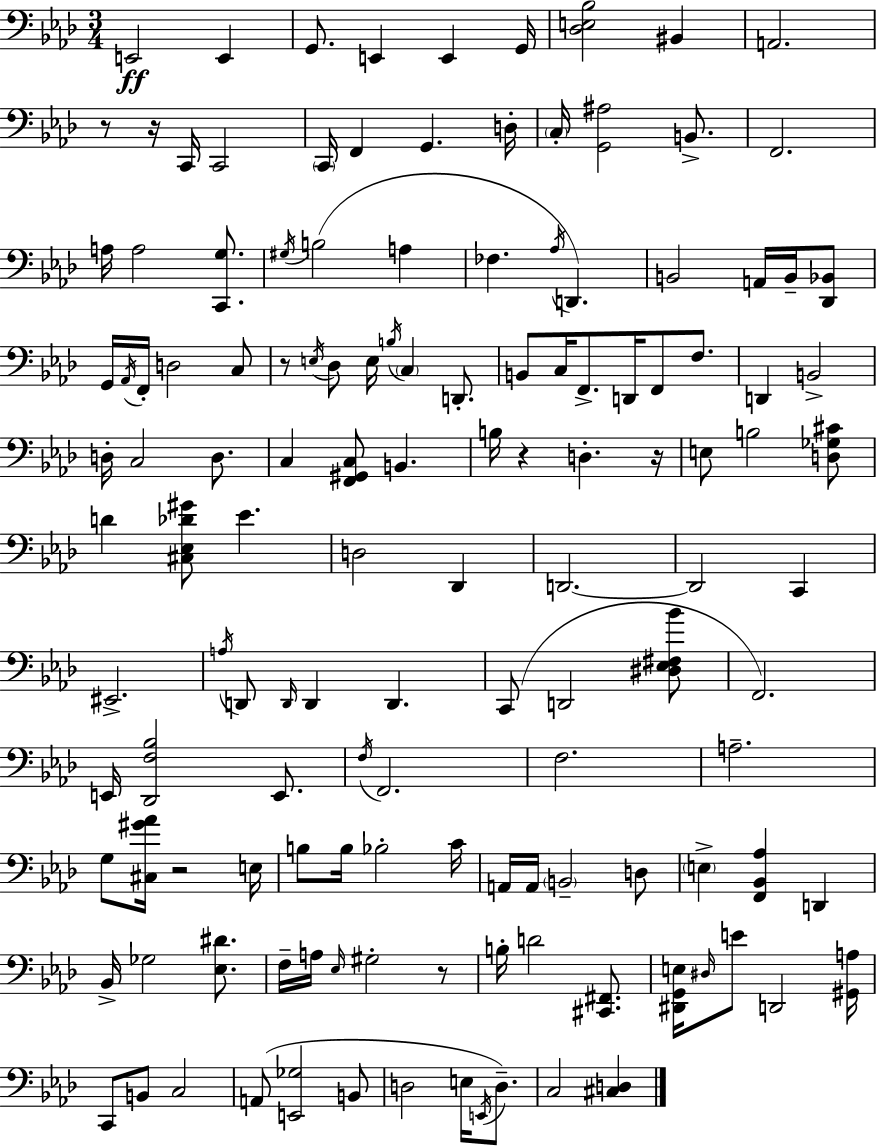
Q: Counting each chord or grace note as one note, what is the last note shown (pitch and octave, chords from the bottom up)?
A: [C#3,D3]